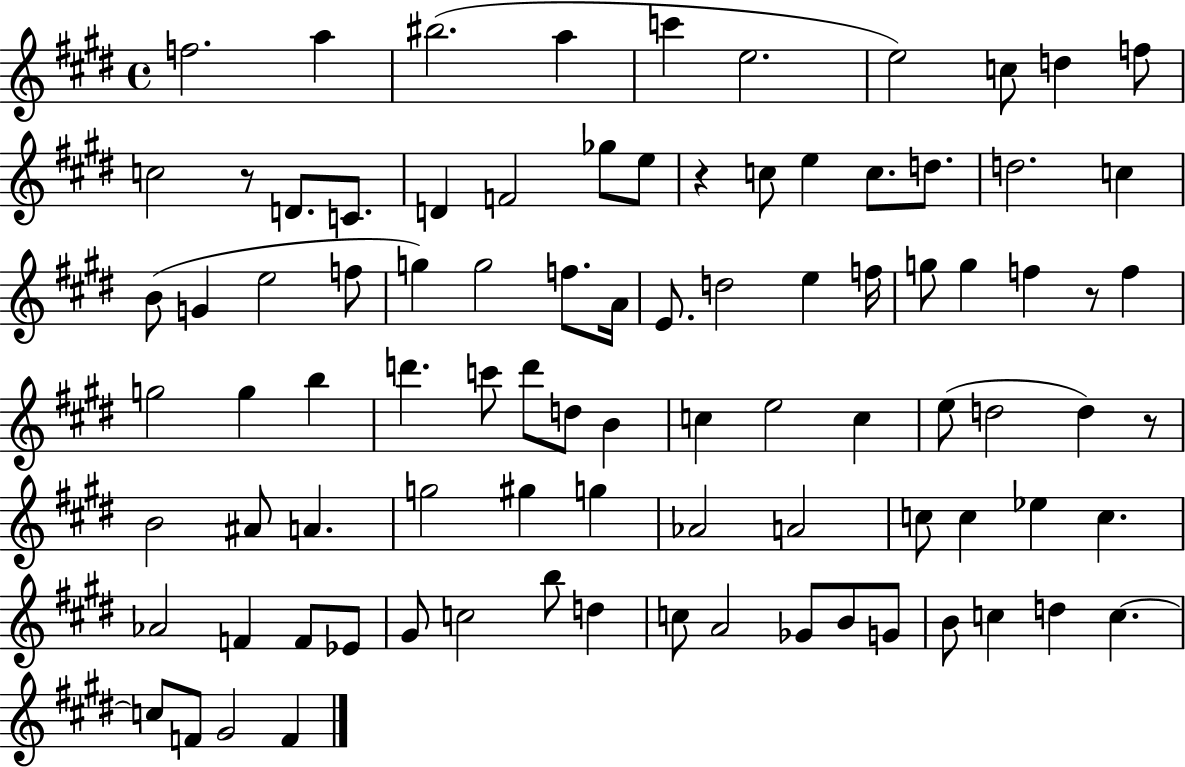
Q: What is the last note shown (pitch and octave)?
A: F4